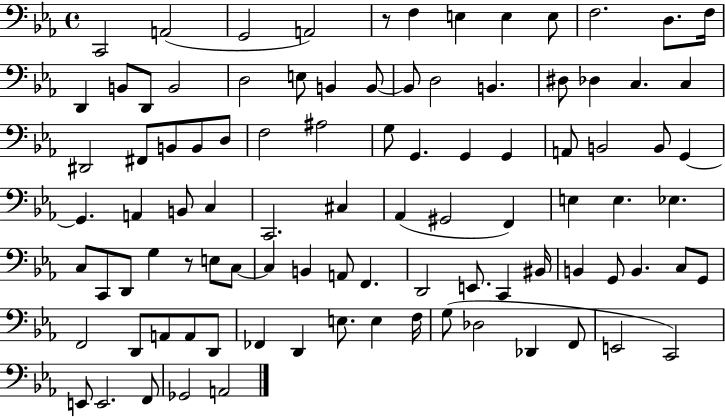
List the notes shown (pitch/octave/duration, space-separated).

C2/h A2/h G2/h A2/h R/e F3/q E3/q E3/q E3/e F3/h. D3/e. F3/s D2/q B2/e D2/e B2/h D3/h E3/e B2/q B2/e B2/e D3/h B2/q. D#3/e Db3/q C3/q. C3/q D#2/h F#2/e B2/e B2/e D3/e F3/h A#3/h G3/e G2/q. G2/q G2/q A2/e B2/h B2/e G2/q G2/q. A2/q B2/e C3/q C2/h. C#3/q Ab2/q G#2/h F2/q E3/q E3/q. Eb3/q. C3/e C2/e D2/e G3/q R/e E3/e C3/e C3/q B2/q A2/e F2/q. D2/h E2/e. C2/q B#2/s B2/q G2/e B2/q. C3/e G2/e F2/h D2/e A2/e A2/e D2/e Fb2/q D2/q E3/e. E3/q F3/s G3/e Db3/h Db2/q F2/e E2/h C2/h E2/e E2/h. F2/e Gb2/h A2/h